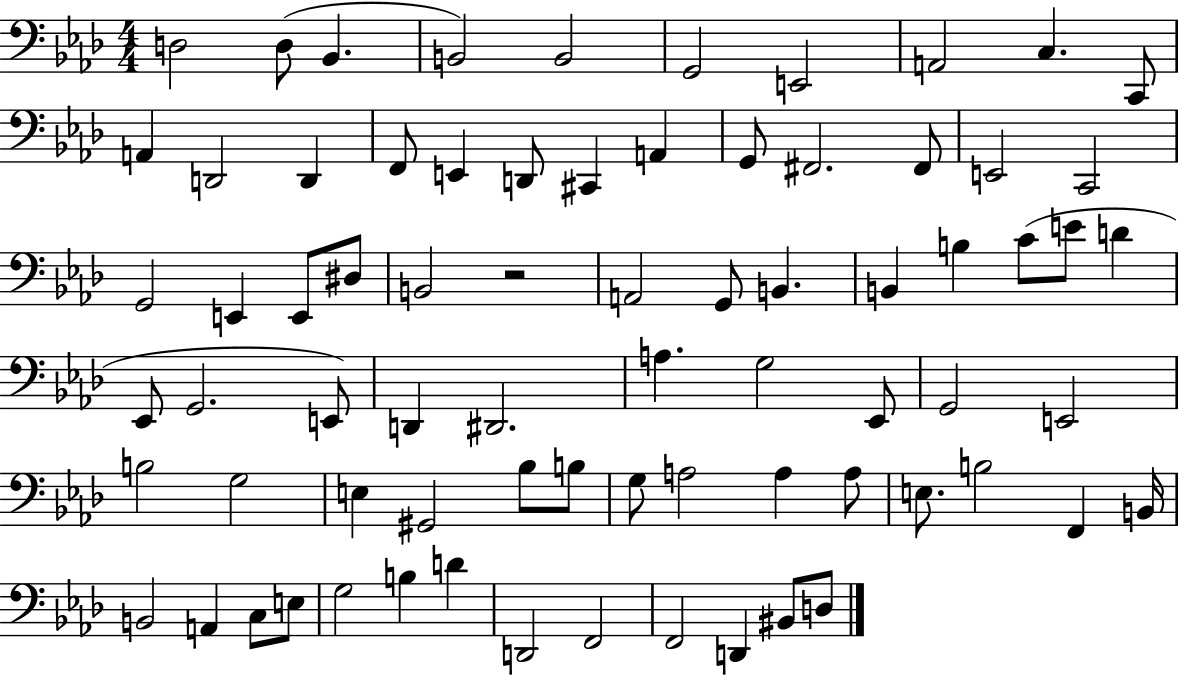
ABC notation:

X:1
T:
M:4/4
L:1/8
K:Ab clef=bass
=D,4 (=D, B,,3 | =B,,4) =B,,4 | G,,4 =E,,4 | =A,,4 C,3 C,, |
=A,,2 =D,,4 =D,,2 | F,, =E,,2 =D,, ^C,,2 =A,,2 | G,, ^F,,6 ^F,, | =E,,4 C,,4 |
G,,4 =E,,2 =E,, ^D, | =B,,4 z4 | =A,,4 G,, =B,,3 | =B,,2 =B,2 (C =E =D2 |
E,, G,,6 =E,,) | =D,,2 ^D,,6 | =A,3 G,4 E,, | G,,4 =E,,4 |
=B,4 G,4 | =E,2 ^G,,4 B, =B, | G, =A,4 =A,2 =A, | =E,3/2 =B,4 F,,2 =B,,/2 |
=B,,4 =A,,2 C, =E, | G,4 =B,2 =D2 | =D,,4 F,,4 | F,,4 =D,,2 ^B,, =D, |]